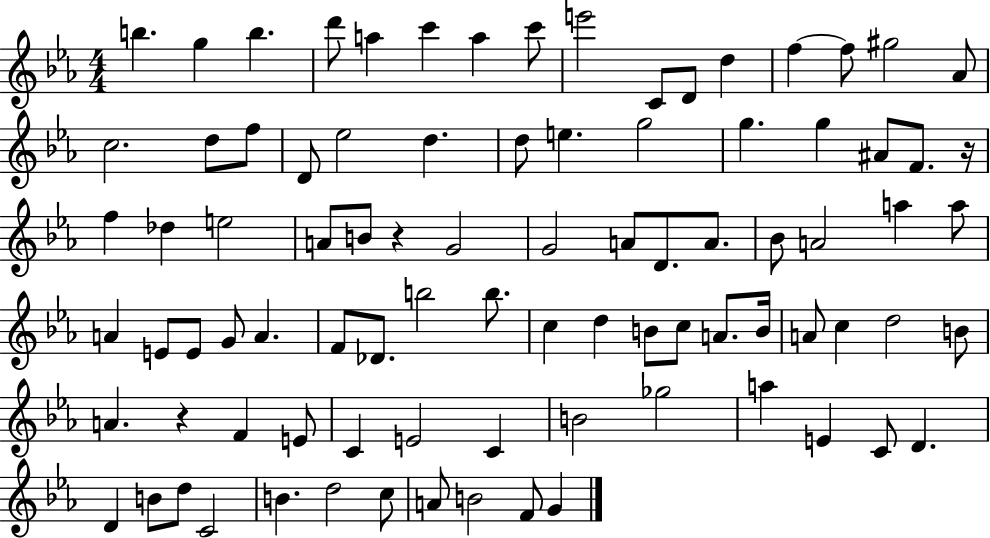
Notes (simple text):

B5/q. G5/q B5/q. D6/e A5/q C6/q A5/q C6/e E6/h C4/e D4/e D5/q F5/q F5/e G#5/h Ab4/e C5/h. D5/e F5/e D4/e Eb5/h D5/q. D5/e E5/q. G5/h G5/q. G5/q A#4/e F4/e. R/s F5/q Db5/q E5/h A4/e B4/e R/q G4/h G4/h A4/e D4/e. A4/e. Bb4/e A4/h A5/q A5/e A4/q E4/e E4/e G4/e A4/q. F4/e Db4/e. B5/h B5/e. C5/q D5/q B4/e C5/e A4/e. B4/s A4/e C5/q D5/h B4/e A4/q. R/q F4/q E4/e C4/q E4/h C4/q B4/h Gb5/h A5/q E4/q C4/e D4/q. D4/q B4/e D5/e C4/h B4/q. D5/h C5/e A4/e B4/h F4/e G4/q